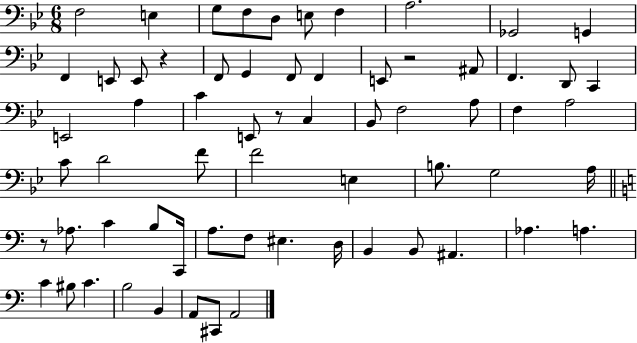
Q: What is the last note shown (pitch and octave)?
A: A2